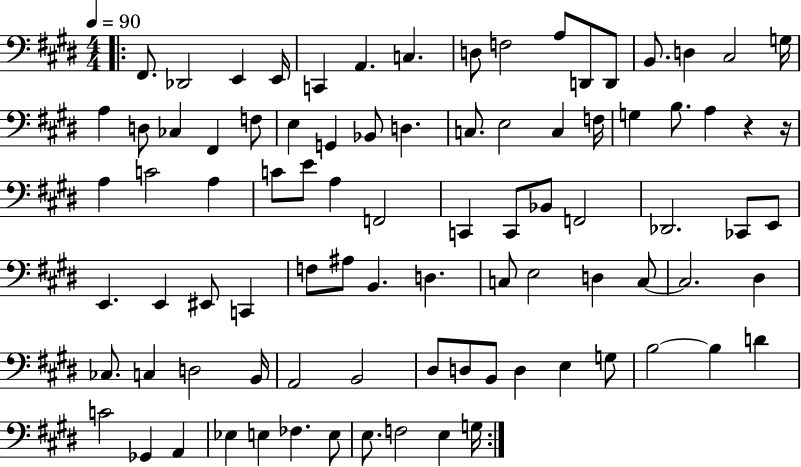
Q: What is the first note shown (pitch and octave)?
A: F#2